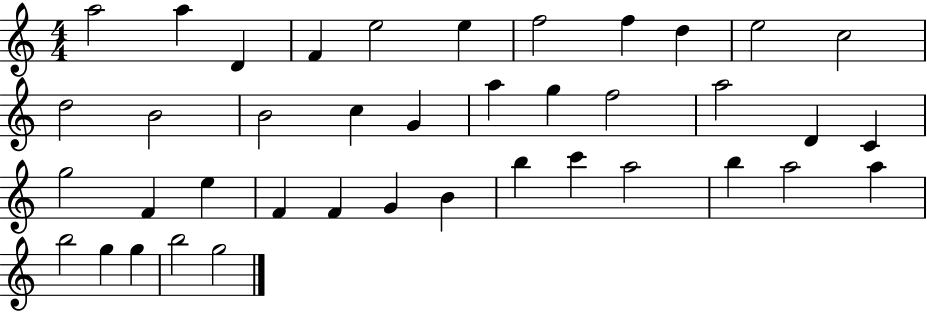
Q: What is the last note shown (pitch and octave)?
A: G5